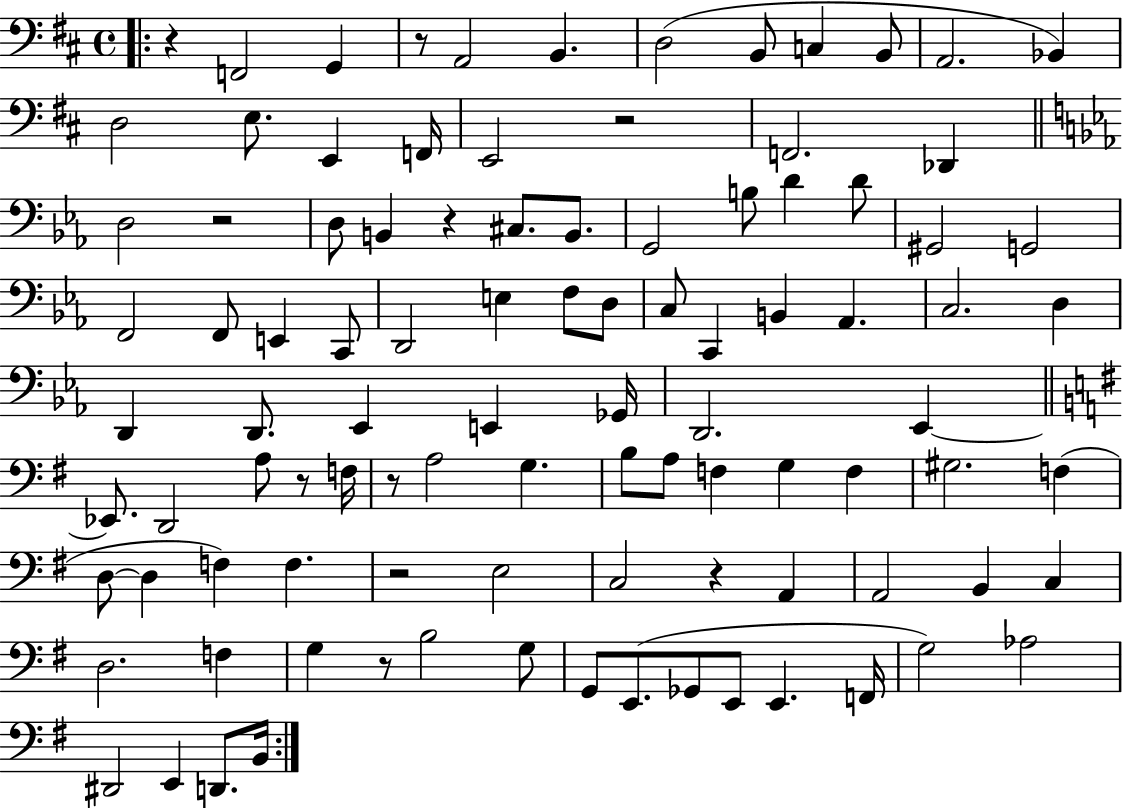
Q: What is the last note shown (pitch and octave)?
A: B2